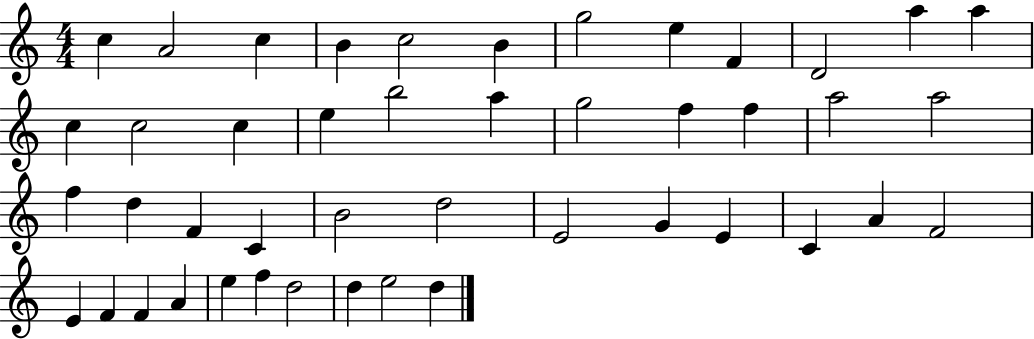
C5/q A4/h C5/q B4/q C5/h B4/q G5/h E5/q F4/q D4/h A5/q A5/q C5/q C5/h C5/q E5/q B5/h A5/q G5/h F5/q F5/q A5/h A5/h F5/q D5/q F4/q C4/q B4/h D5/h E4/h G4/q E4/q C4/q A4/q F4/h E4/q F4/q F4/q A4/q E5/q F5/q D5/h D5/q E5/h D5/q